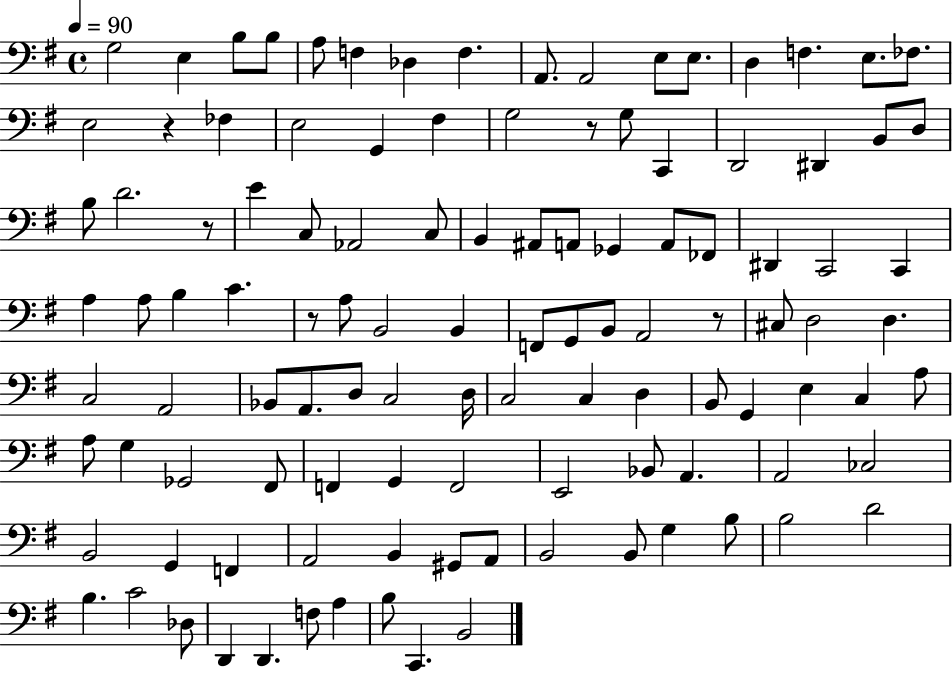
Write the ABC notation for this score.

X:1
T:
M:C
L:1/8
Q:1/4=90
K:G clef=bass
G,4 E,2 B, B, | A, =F,2 _D,2 =F,3 | A,,3/2 A,,4 E, E,3/2 | D,2 =F,3 E,3/2 _F,3/2 |
E,4 z2 _F,2 | E,4 G,,2 F,2 | G,4 z G, C,,2 | D,,4 ^D,,2 B,, =D, |
B, D6 z | E2 C, _A,,4 C, | B,,2 ^A,, =A,, _G,,2 =A,, _F,, | ^D,,2 C,,4 C,,2 |
A,2 A, B,2 C3 | z A, B,,4 B,,2 | =F,, G,, B,, A,,4 z | ^C, D,4 D,3 |
C,4 A,,4 | _B,, A,,3/2 D, C,4 D,/2 | C,4 C,2 D,2 | B,, G,,2 E,2 C,2 A, |
A, G,2 _G,,4 F,, | =F,,2 G,,2 =F,,4 | E,,4 _B,, A,,3 | A,,4 _C,4 |
B,,4 G,,2 =F,,2 | A,,4 B,,2 ^G,, A,, | B,,4 B,, G,2 B, | B,4 D4 |
B,3 C4 _D, | D,,2 D,,3 =F, A,2 | B, C,,3 B,,4 |]